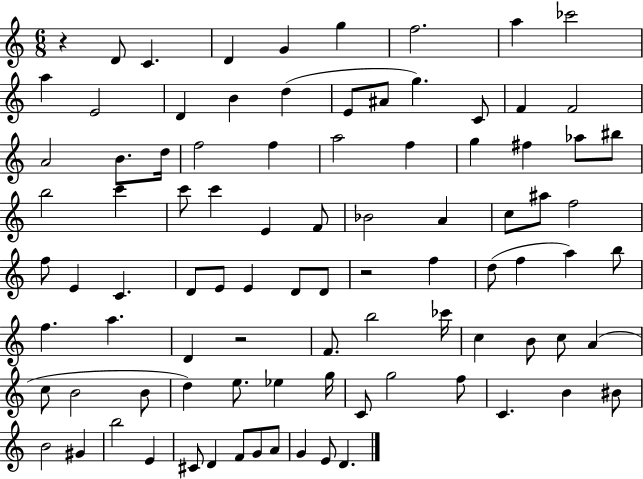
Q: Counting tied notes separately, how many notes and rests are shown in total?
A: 92